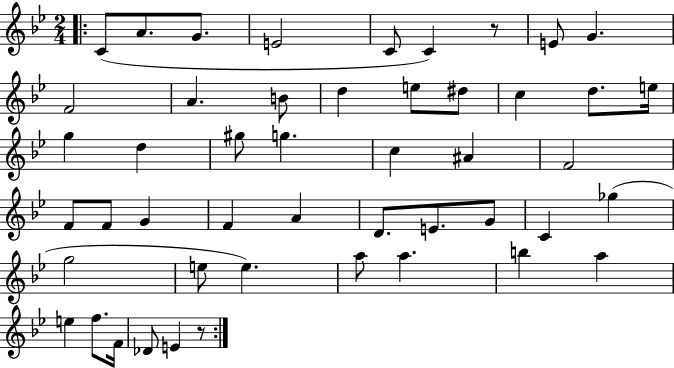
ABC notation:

X:1
T:
M:2/4
L:1/8
K:Bb
|: (C A3/2 G3/2 | =E4 | C C2) z | =E G3 |
F4 | A3 =B | d2 =e ^d | c2 d3/2 =e/2 |
g2 d2 | ^g =g3 | c2 ^A2 | F4 |
F F G2 | F2 A2 | D3/2 =E3/2 G | C2 (_g2 |
g4 | =e =e3) | a a3 | =b2 a2 |
=e2 f3/2 F/2 | _D =E2 z :|